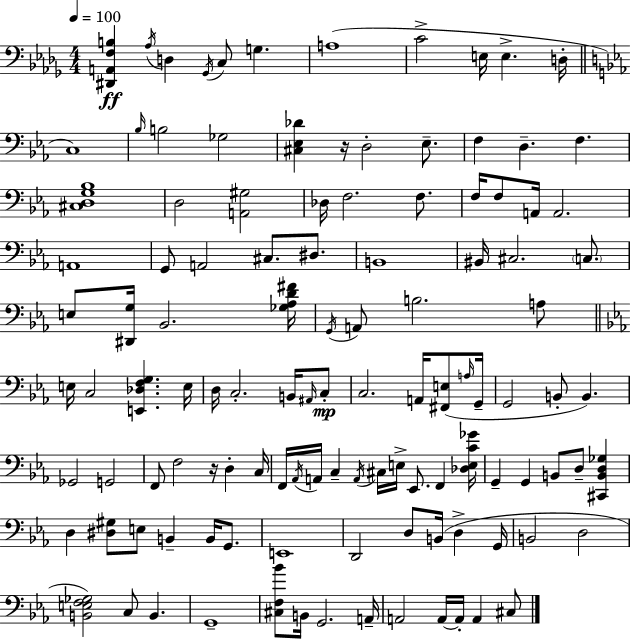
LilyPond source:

{
  \clef bass
  \numericTimeSignature
  \time 4/4
  \key bes \minor
  \tempo 4 = 100
  <dis, a, f b>4\ff \acciaccatura { aes16 } d4 \acciaccatura { ges,16 } c8 g4. | a1( | c'2-> e16 e4.-> d16-. | \bar "||" \break \key ees \major c1) | \grace { bes16 } b2 ges2 | <cis ees des'>4 r16 d2-. ees8.-- | f4 d4.-- f4. | \break <cis d g bes>1 | d2 <a, gis>2 | des16 f2. f8. | f16 f8 a,16 a,2. | \break a,1 | g,8 a,2 cis8. dis8. | b,1 | bis,16 cis2. \parenthesize c8. | \break e8 <dis, g>16 bes,2. <ges aes d' fis'>16 | \acciaccatura { g,16 } a,8 b2. a8 | \bar "||" \break \key ees \major e16 c2 <e, des f g>4. e16 | d16 c2.-. b,16 \grace { ais,16 } c8-.\mp | c2. a,16 <fis, e>8( \grace { a16 } g,16-- | g,2 b,8-. b,4.) | \break ges,2 g,2 | f,8 f2 r16 d4-. c16 | f,16 \acciaccatura { aes,16 } a,16 c4-- \acciaccatura { a,16 } cis16 e16-> ees,8. f,4 <des e c' ges'>16 | g,4-- g,4 b,8 d8-- <cis, b, d ges>4 | \break d4 <dis gis>8 e8 b,4-- b,16 g,8. | e,1 | d,2 d8 b,16( d4-> g,16 | b,2 d2 | \break <b, e f ges>2) c8 b,4. | g,1-- | <cis f bes'>8 b,16 g,2. a,16-- | a,2 a,16~ a,16-. a,4 cis8 | \break \bar "|."
}